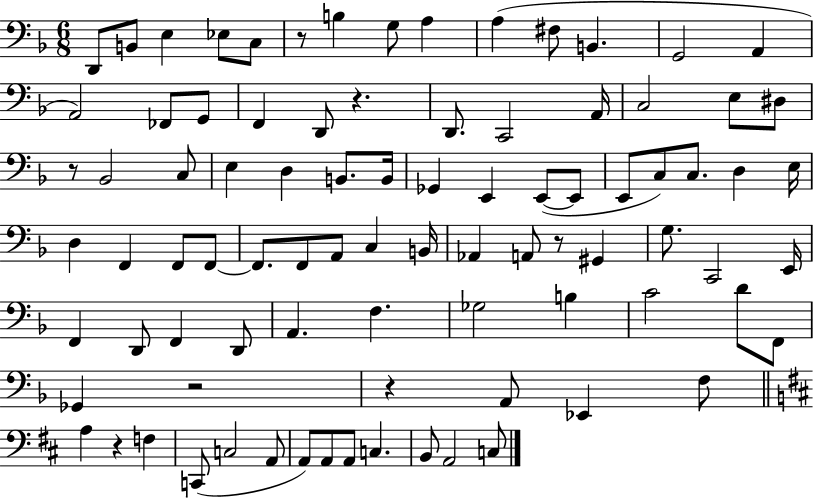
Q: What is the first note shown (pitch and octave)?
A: D2